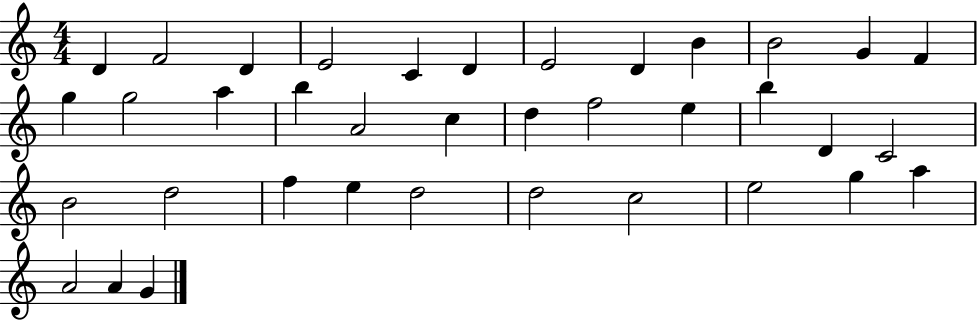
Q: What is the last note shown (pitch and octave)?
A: G4